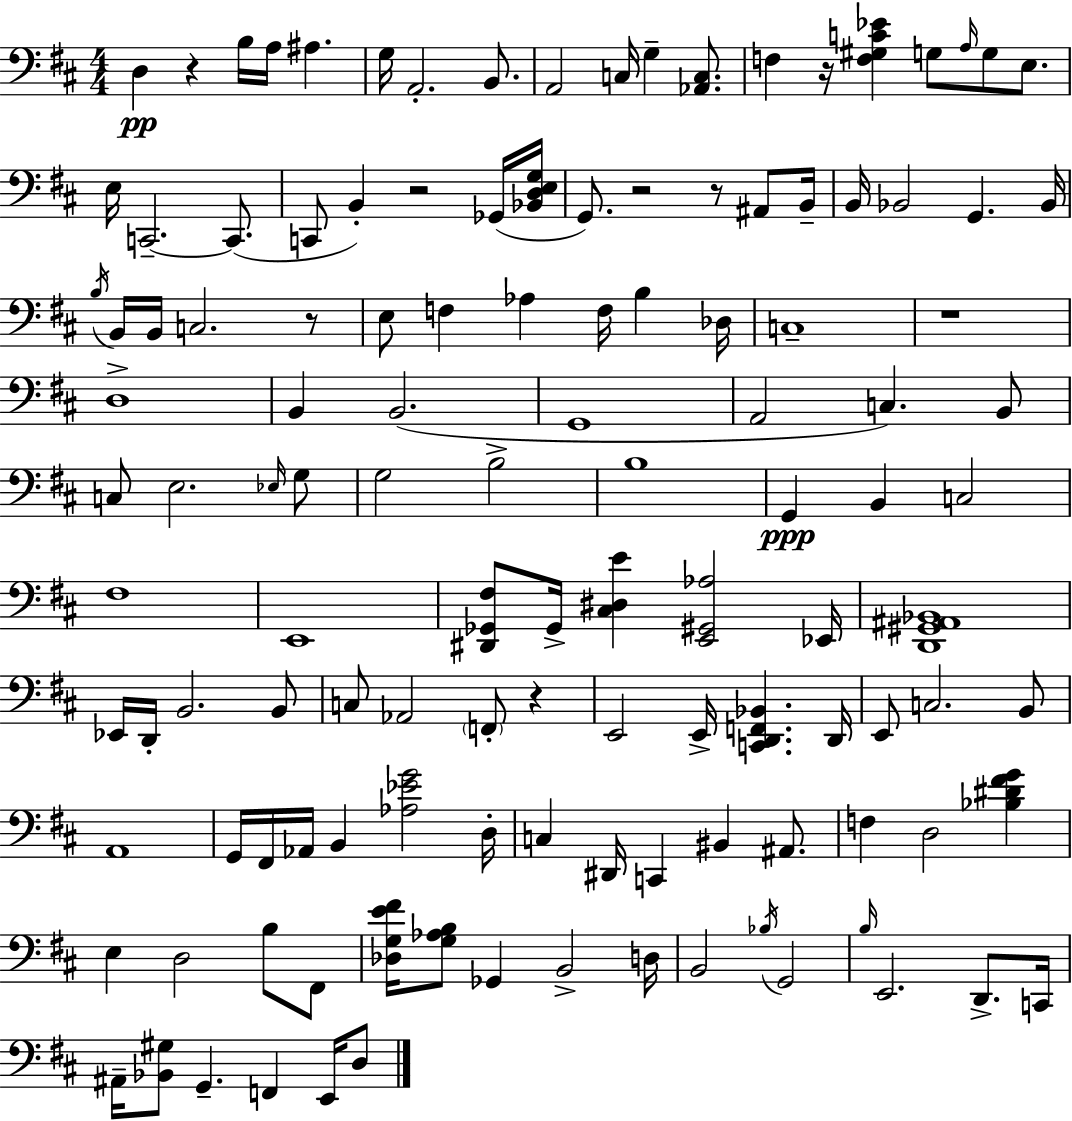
D3/q R/q B3/s A3/s A#3/q. G3/s A2/h. B2/e. A2/h C3/s G3/q [Ab2,C3]/e. F3/q R/s [F3,G#3,C4,Eb4]/q G3/e {A3/s} G3/e E3/e. E3/s C2/h. C2/e. C2/e B2/q R/h Gb2/s [Bb2,D3,E3,G3]/s G2/e. R/h R/e A#2/e B2/s B2/s Bb2/h G2/q. Bb2/s {B3/s} B2/s B2/s C3/h. R/e E3/e F3/q Ab3/q F3/s B3/q Db3/s C3/w R/w D3/w B2/q B2/h. G2/w A2/h C3/q. B2/e C3/e E3/h. {Eb3/s} G3/e G3/h B3/h B3/w G2/q B2/q C3/h F#3/w E2/w [D#2,Gb2,F#3]/e Gb2/s [C#3,D#3,E4]/q [E2,G#2,Ab3]/h Eb2/s [D2,G#2,A#2,Bb2]/w Eb2/s D2/s B2/h. B2/e C3/e Ab2/h F2/e R/q E2/h E2/s [C2,D2,F2,Bb2]/q. D2/s E2/e C3/h. B2/e A2/w G2/s F#2/s Ab2/s B2/q [Ab3,Eb4,G4]/h D3/s C3/q D#2/s C2/q B#2/q A#2/e. F3/q D3/h [Bb3,D#4,F#4,G4]/q E3/q D3/h B3/e F#2/e [Db3,G3,E4,F#4]/s [G3,Ab3,B3]/e Gb2/q B2/h D3/s B2/h {Bb3/s} G2/h {B3/s} E2/h. D2/e. C2/s A#2/s [Bb2,G#3]/e G2/q. F2/q E2/s D3/e